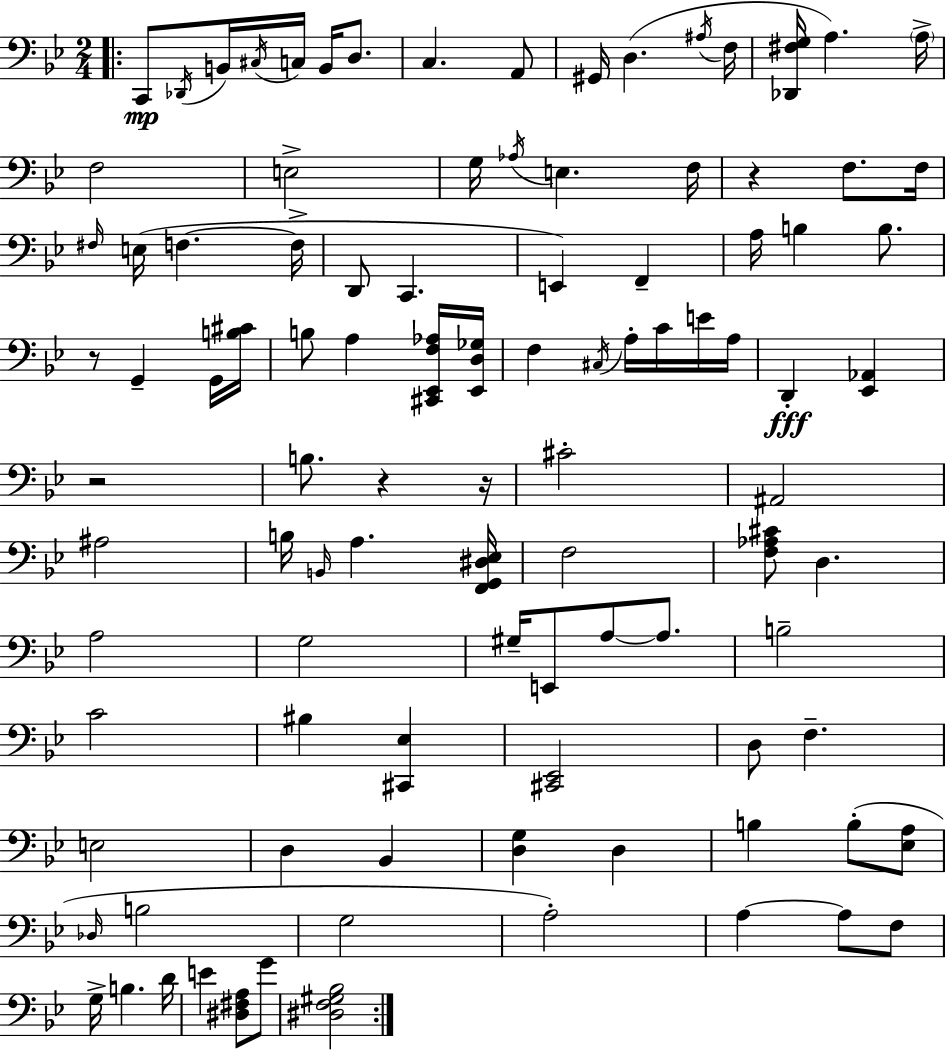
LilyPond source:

{
  \clef bass
  \numericTimeSignature
  \time 2/4
  \key g \minor
  \repeat volta 2 { \bar ".|:" c,8\mp \acciaccatura { des,16 } b,16 \acciaccatura { cis16 } c16 b,16 d8. | c4. a,8 | gis,16 d4.( \acciaccatura { ais16 } f16 | <des, fis g>16 a4.) \parenthesize a16-> | \break f2 | e2-> | g16 \acciaccatura { aes16 } e4. f16 | r4 f8. f16 | \break \grace { fis16 } e16( f4.~ f16-> | d,8 c,4. | e,4) f,4-- | a16 b4 b8. | \break r8 g,4-- g,16 <b cis'>16 | b8 a4 <cis, ees, f aes>16 <ees, d ges>16 | f4 \acciaccatura { cis16 } a16-. c'16 e'16 a16 | d,4-.\fff <ees, aes,>4 | \break r2 | b8. r4 r16 | cis'2-. | ais,2 | \break ais2 | b16 \grace { b,16 } a4. <f, g, dis ees>16 | f2 | <f aes cis'>8 d4. | \break a2 | g2 | gis16-- e,8 a8~ a8. | b2-- | \break c'2 | bis4 <cis, ees>4 | <cis, ees,>2 | d8 f4.-- | \break e2 | d4 bes,4 | <d g>4 d4 | b4 b8-.( <ees a>8 | \break \grace { des16 } b2 | g2 | a2-.) | a4~ a8 f8 | \break g16-> b4. d'16 | e'4 <dis fis a>8 g'8 | <dis f gis bes>2 | }
}